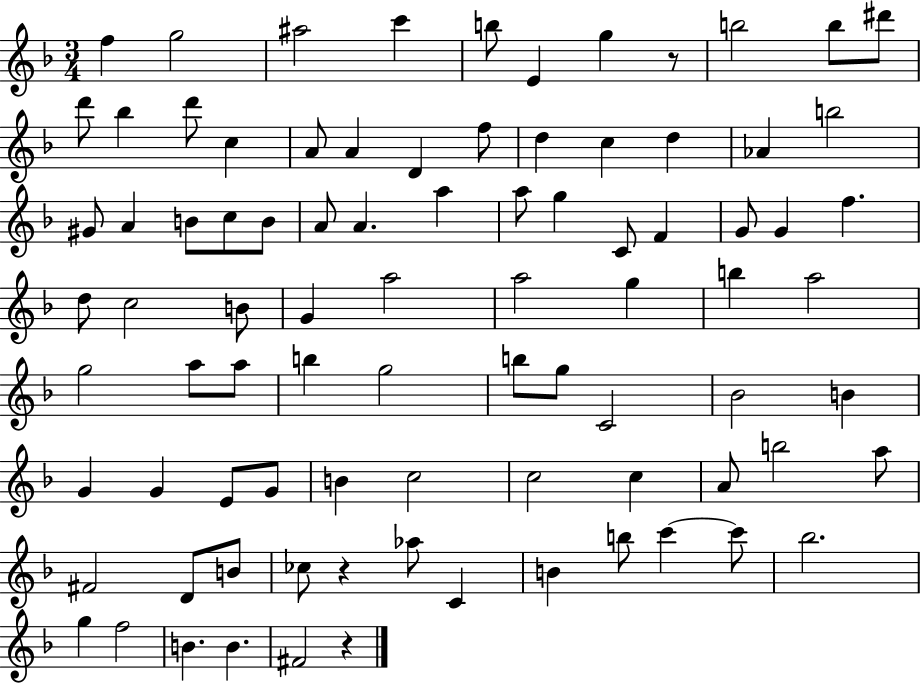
{
  \clef treble
  \numericTimeSignature
  \time 3/4
  \key f \major
  f''4 g''2 | ais''2 c'''4 | b''8 e'4 g''4 r8 | b''2 b''8 dis'''8 | \break d'''8 bes''4 d'''8 c''4 | a'8 a'4 d'4 f''8 | d''4 c''4 d''4 | aes'4 b''2 | \break gis'8 a'4 b'8 c''8 b'8 | a'8 a'4. a''4 | a''8 g''4 c'8 f'4 | g'8 g'4 f''4. | \break d''8 c''2 b'8 | g'4 a''2 | a''2 g''4 | b''4 a''2 | \break g''2 a''8 a''8 | b''4 g''2 | b''8 g''8 c'2 | bes'2 b'4 | \break g'4 g'4 e'8 g'8 | b'4 c''2 | c''2 c''4 | a'8 b''2 a''8 | \break fis'2 d'8 b'8 | ces''8 r4 aes''8 c'4 | b'4 b''8 c'''4~ c'''8 | bes''2. | \break g''4 f''2 | b'4. b'4. | fis'2 r4 | \bar "|."
}